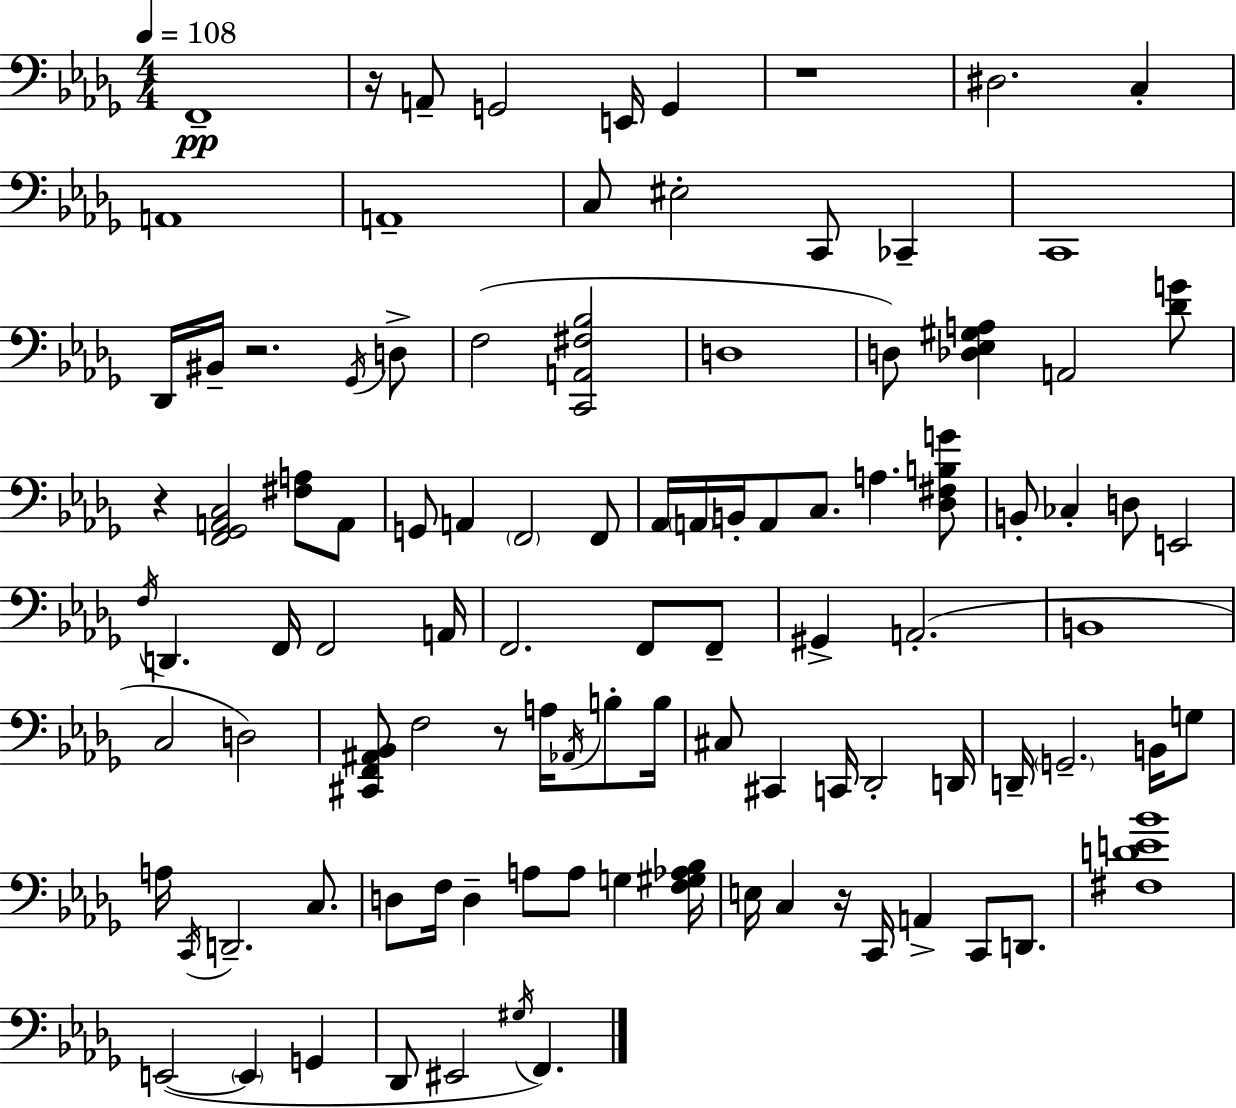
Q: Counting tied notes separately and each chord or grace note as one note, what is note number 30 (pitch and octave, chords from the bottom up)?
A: A2